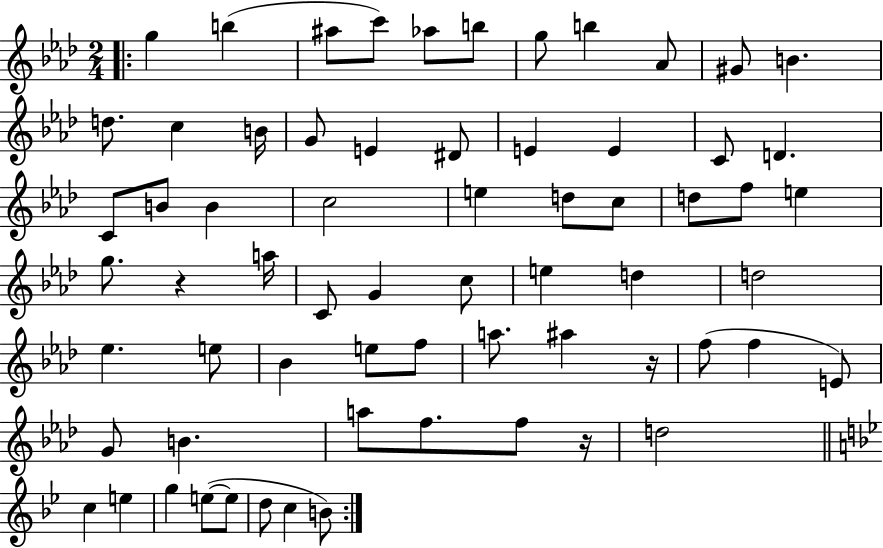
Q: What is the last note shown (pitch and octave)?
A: B4